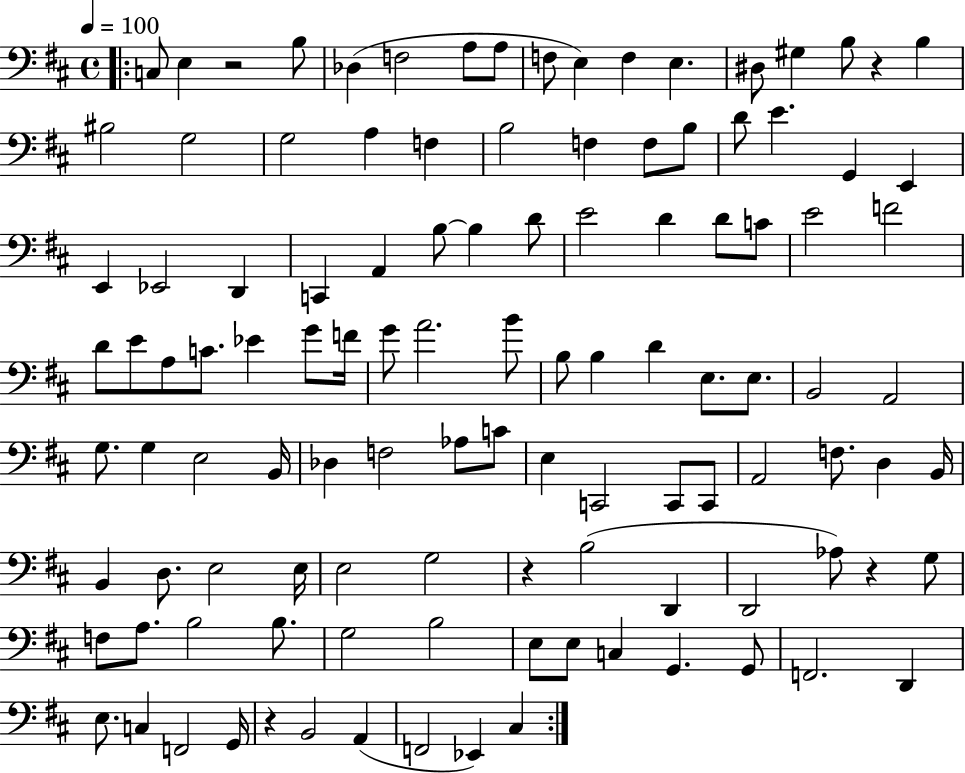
C3/e E3/q R/h B3/e Db3/q F3/h A3/e A3/e F3/e E3/q F3/q E3/q. D#3/e G#3/q B3/e R/q B3/q B#3/h G3/h G3/h A3/q F3/q B3/h F3/q F3/e B3/e D4/e E4/q. G2/q E2/q E2/q Eb2/h D2/q C2/q A2/q B3/e B3/q D4/e E4/h D4/q D4/e C4/e E4/h F4/h D4/e E4/e A3/e C4/e. Eb4/q G4/e F4/s G4/e A4/h. B4/e B3/e B3/q D4/q E3/e. E3/e. B2/h A2/h G3/e. G3/q E3/h B2/s Db3/q F3/h Ab3/e C4/e E3/q C2/h C2/e C2/e A2/h F3/e. D3/q B2/s B2/q D3/e. E3/h E3/s E3/h G3/h R/q B3/h D2/q D2/h Ab3/e R/q G3/e F3/e A3/e. B3/h B3/e. G3/h B3/h E3/e E3/e C3/q G2/q. G2/e F2/h. D2/q E3/e. C3/q F2/h G2/s R/q B2/h A2/q F2/h Eb2/q C#3/q